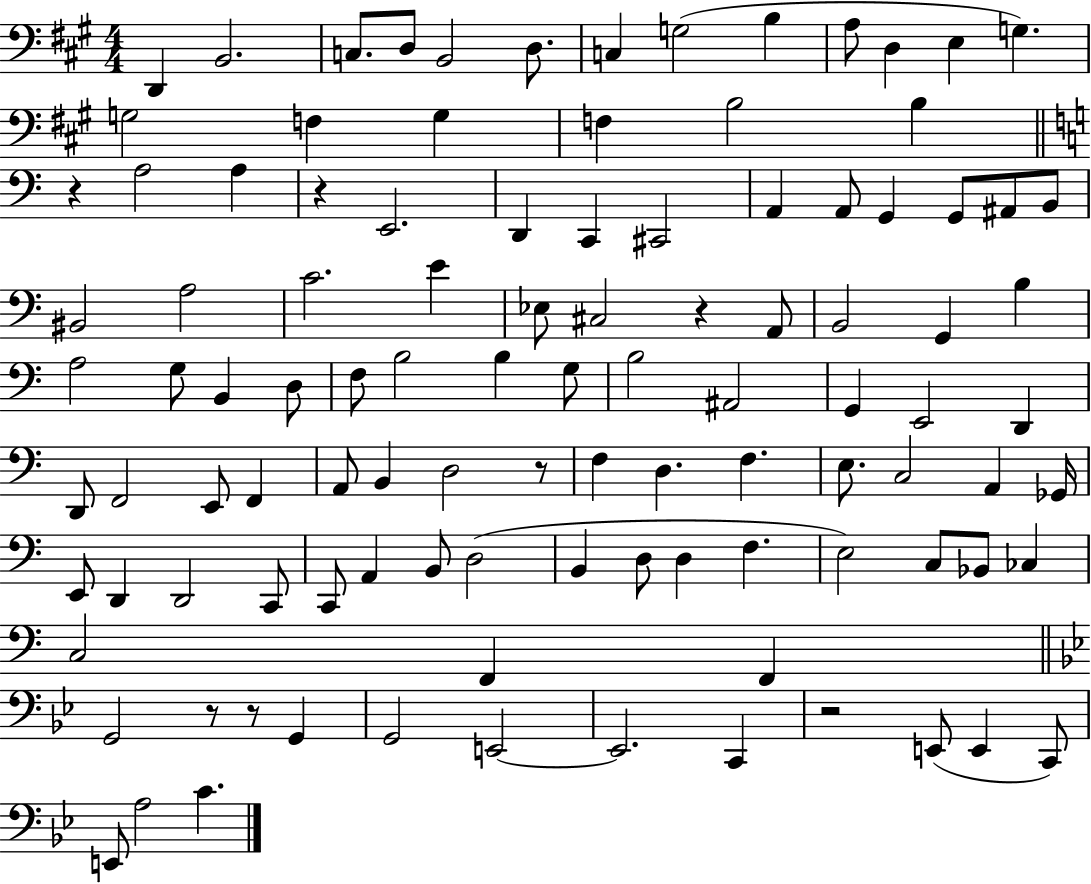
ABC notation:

X:1
T:
M:4/4
L:1/8
K:A clef=bass
D,,2 B,,6 | =C,3/2 D, B,,4 D,3/2 | =C,2 (=G,4 B,2 | A, D,2 E,2 =G,3) |
=G,4 =F,2 =G,2 | =F,2 B,4 B,2 ||
K:C clef=bass
z2 A,4 A,2 | z2 E,,6 | D,,2 C,,2 ^C,,4 | A,,2 A,, G,,2 G,, ^A,, B,, |
^B,,4 A,4 | C6 E2 | _E, ^C,4 z2 A,, | B,,4 G,,2 B,2 |
A,4 G, B,,2 D, | F, B,4 B,2 G, | B,4 ^A,,4 | G,,2 E,,4 D,,2 |
D,, F,,4 E,, F,,2 | A,, B,,2 D,4 z | F,2 D,3 F,3 | E,3/2 C,4 A,,2 _G,,/2 |
E,, D,,2 D,,4 C,, | C,, A,,2 B,, (D,4 | B,,2 D, D,2 F,3 | E,4) C, _B,, _C,2 |
C,4 F,,2 F,,2 ||
K:Bb clef=bass
G,,4 z z G,,2 | G,,4 =E,,4- | =E,,6 C,,2 | z4 (=E,, =E,,2 C,,) |
=E,, A,4 C3 |]